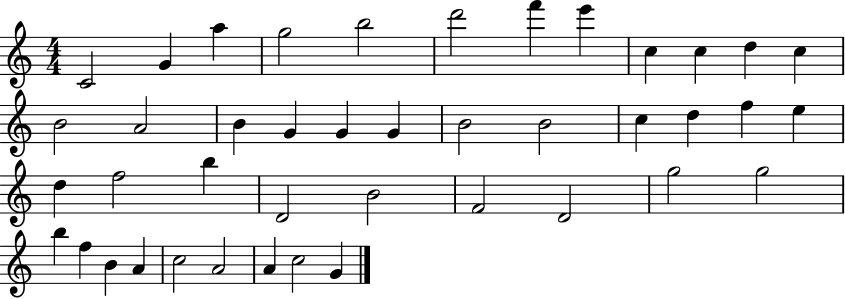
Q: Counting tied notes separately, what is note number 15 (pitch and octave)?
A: B4